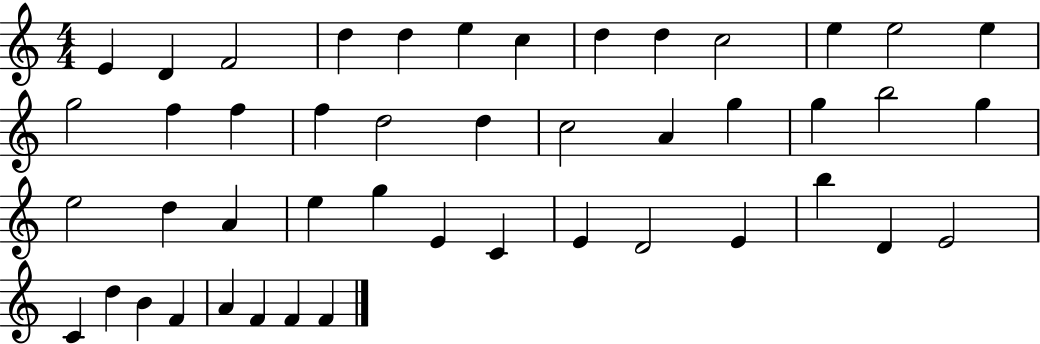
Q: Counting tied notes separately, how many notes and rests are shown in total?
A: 46